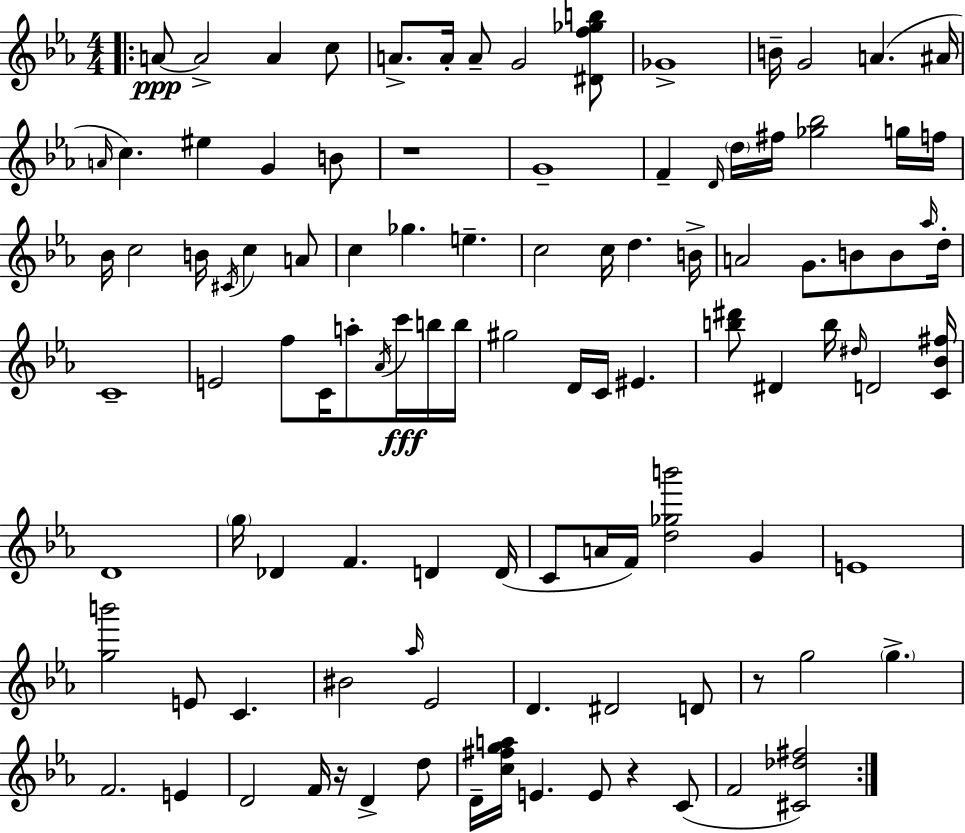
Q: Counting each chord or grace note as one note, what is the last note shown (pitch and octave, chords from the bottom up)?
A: [C#4,Db5,F#5]